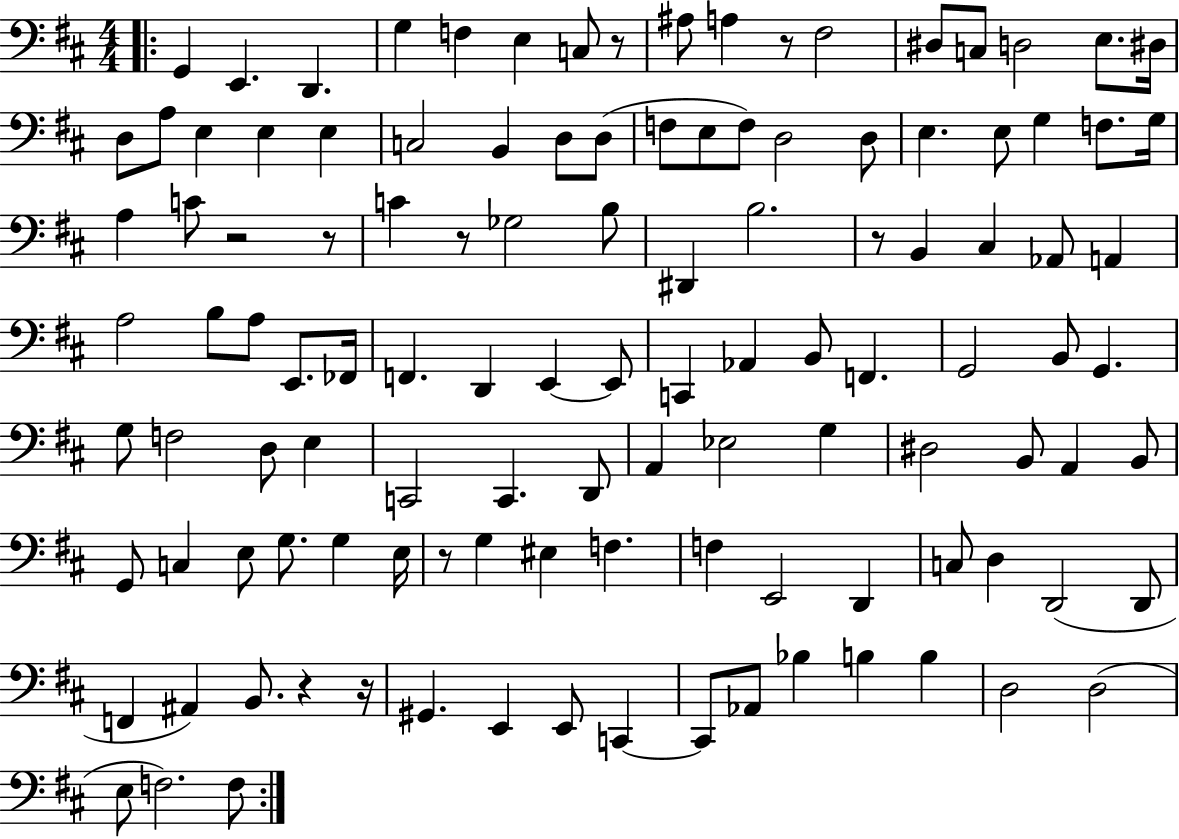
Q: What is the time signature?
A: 4/4